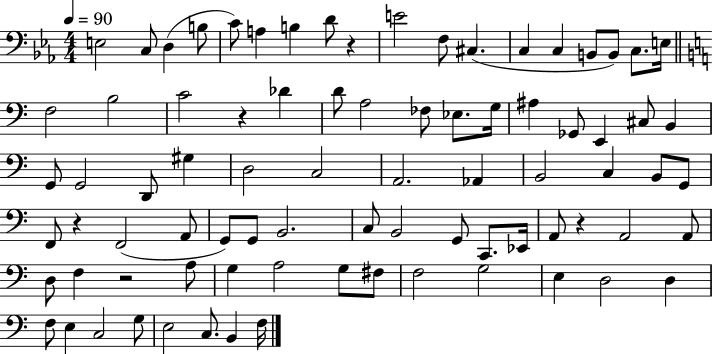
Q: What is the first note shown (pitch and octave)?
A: E3